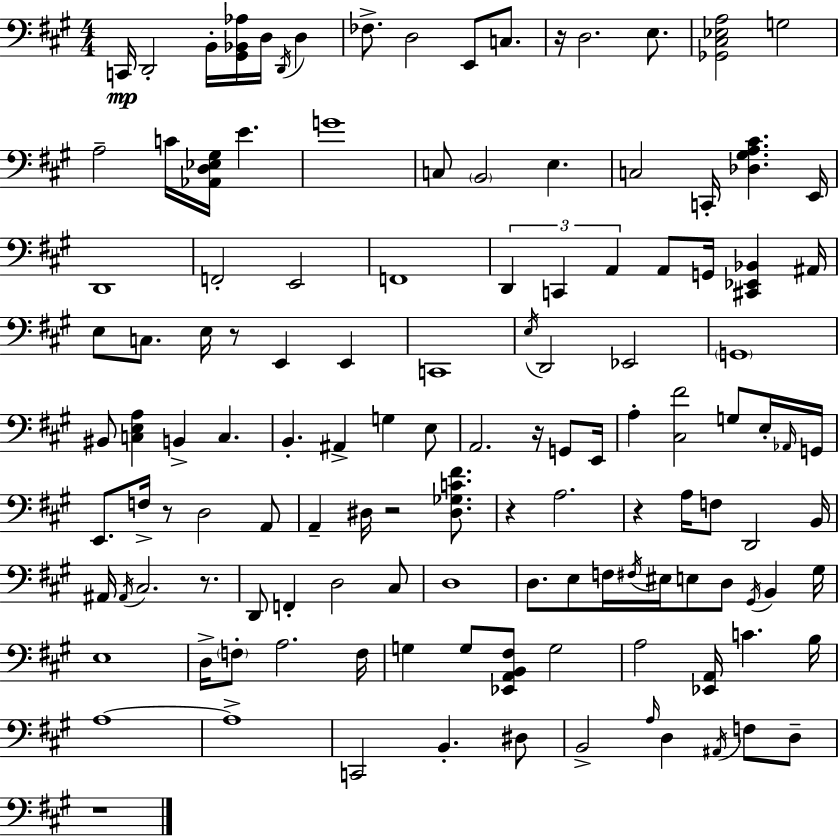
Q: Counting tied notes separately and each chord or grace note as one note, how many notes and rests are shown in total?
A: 128